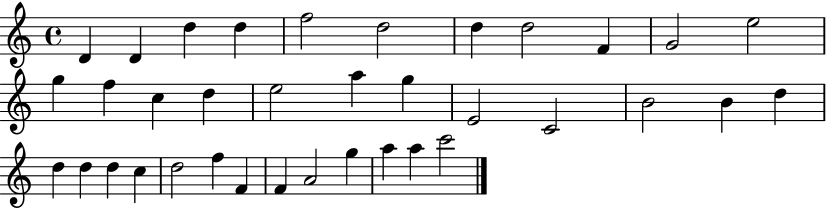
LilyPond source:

{
  \clef treble
  \time 4/4
  \defaultTimeSignature
  \key c \major
  d'4 d'4 d''4 d''4 | f''2 d''2 | d''4 d''2 f'4 | g'2 e''2 | \break g''4 f''4 c''4 d''4 | e''2 a''4 g''4 | e'2 c'2 | b'2 b'4 d''4 | \break d''4 d''4 d''4 c''4 | d''2 f''4 f'4 | f'4 a'2 g''4 | a''4 a''4 c'''2 | \break \bar "|."
}